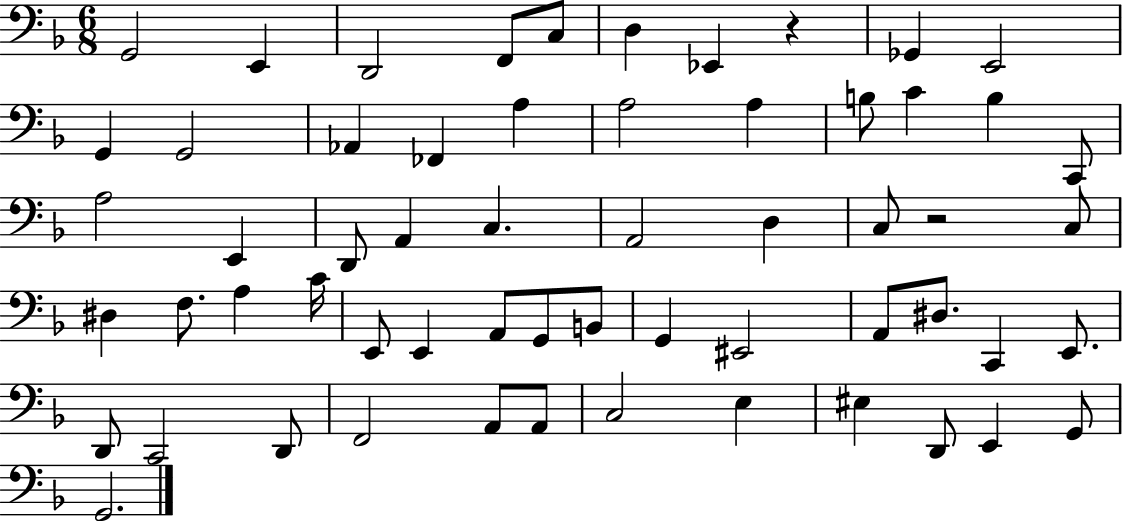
{
  \clef bass
  \numericTimeSignature
  \time 6/8
  \key f \major
  g,2 e,4 | d,2 f,8 c8 | d4 ees,4 r4 | ges,4 e,2 | \break g,4 g,2 | aes,4 fes,4 a4 | a2 a4 | b8 c'4 b4 c,8 | \break a2 e,4 | d,8 a,4 c4. | a,2 d4 | c8 r2 c8 | \break dis4 f8. a4 c'16 | e,8 e,4 a,8 g,8 b,8 | g,4 eis,2 | a,8 dis8. c,4 e,8. | \break d,8 c,2 d,8 | f,2 a,8 a,8 | c2 e4 | eis4 d,8 e,4 g,8 | \break g,2. | \bar "|."
}